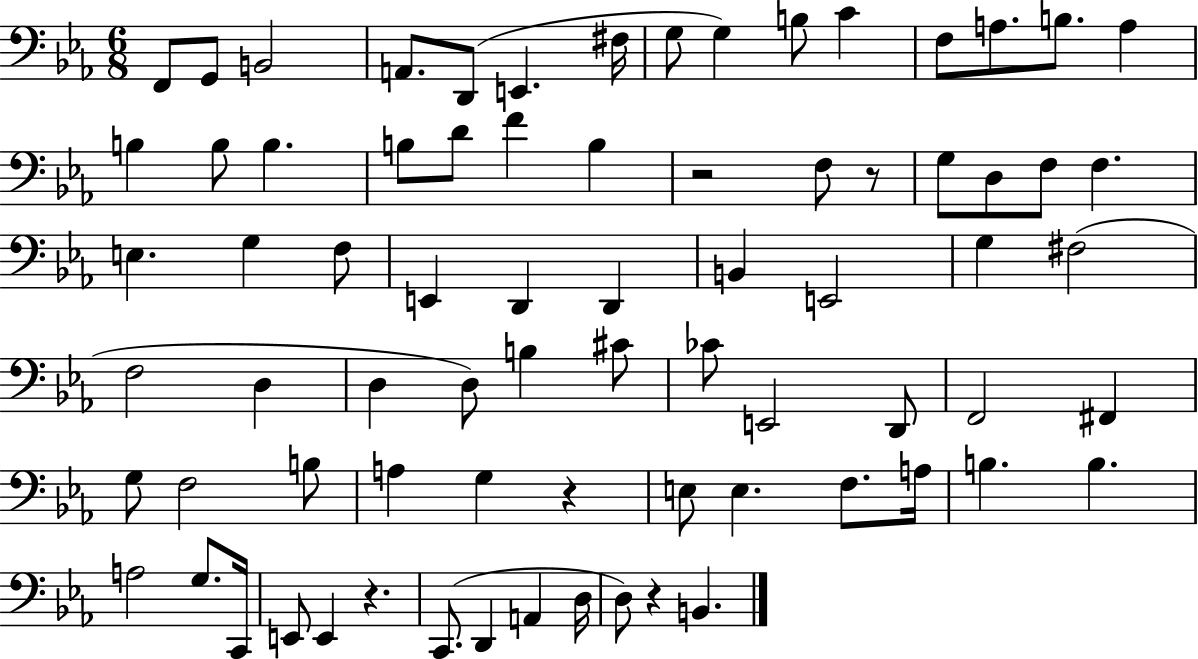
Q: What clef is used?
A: bass